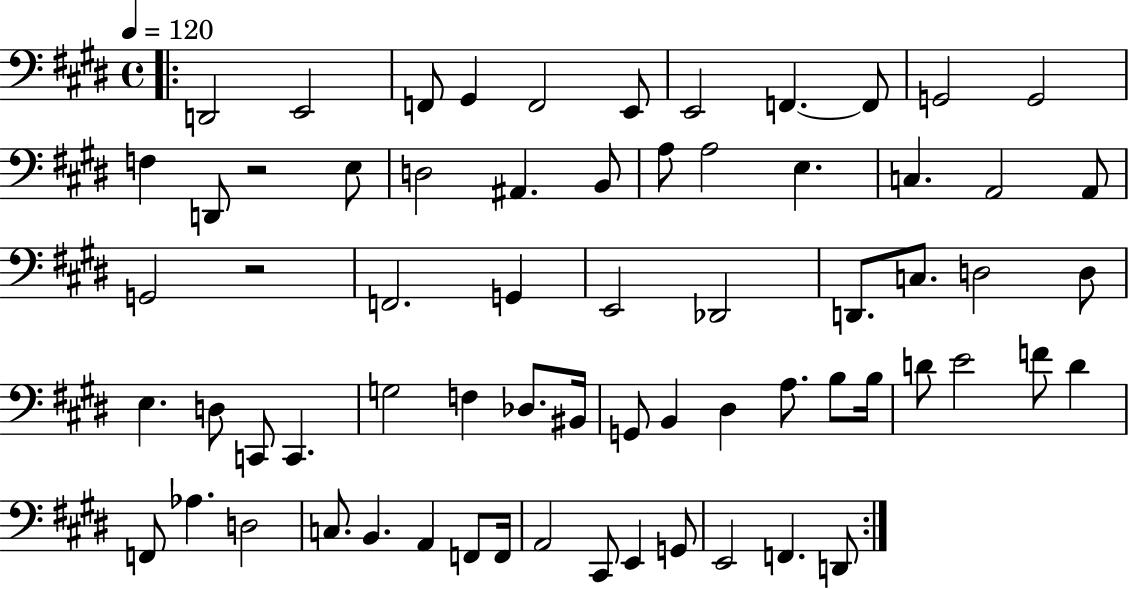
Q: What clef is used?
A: bass